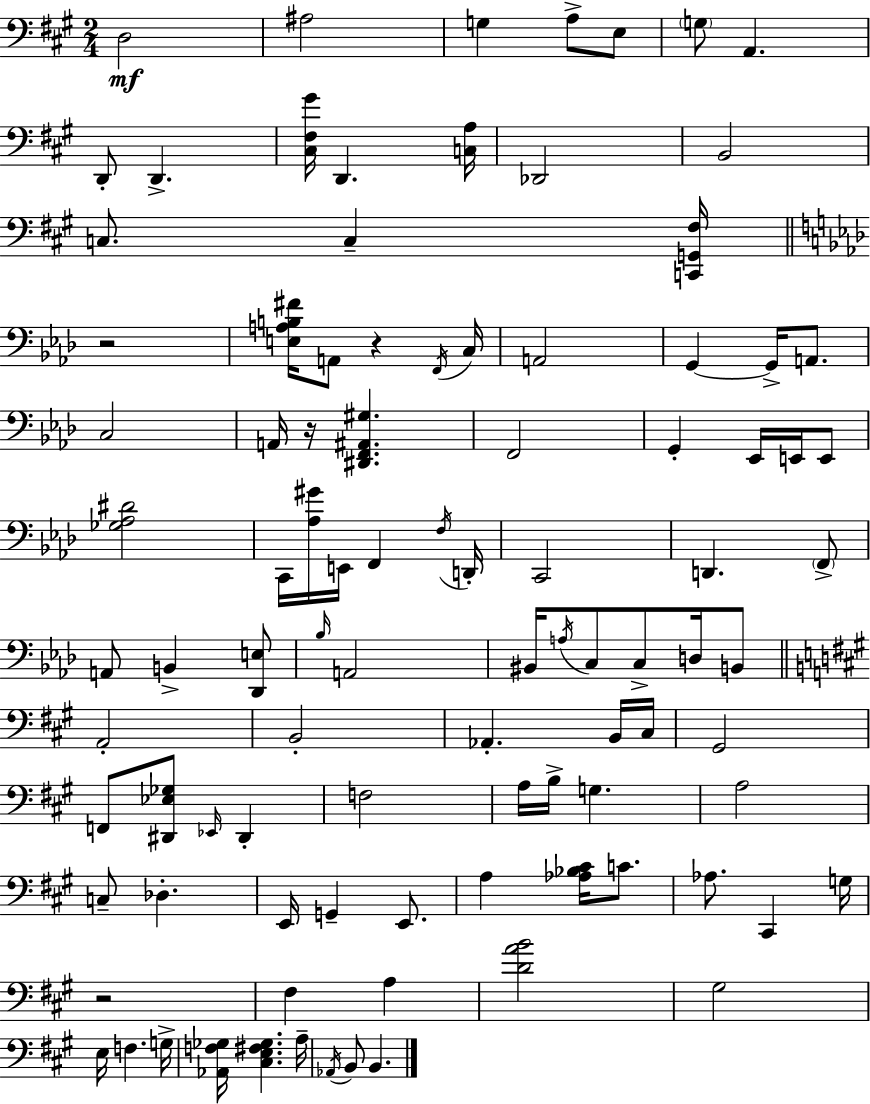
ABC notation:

X:1
T:
M:2/4
L:1/8
K:A clef=bass
!mf!D,4 | ^A,4 | =G,2 !accent!A, E, | =G, A,,3 |
.D,, !accent!D,,3 | [C,F,G]/2 D,,3 [=C,A,]/2 | _D,,4 | B,,4 |
=C,3/2 !tenuto!=C,2 [=C,,=G,,F,]/2 ||
K:Ab clef=bass
z4 | [=E,=A,=B,^F]/2 =A,, z2 {/=F,,/2} C,/2 | =A,,4 | G,,2- !accent!G,,/2 =A,,3/2 |
C,4 | =A,,/2 z/2 [^D,,F,,^A,,^G,]3 | F,,4 | .G,,2 E,,/2 =E,,/2 =E,, |
[_G,A,^D]4 | C,,/2 [A,^G]/2 =E,,/2 F,,2 {/F,/2} .=D,,/2 | C,,4 | =D,,3 !accent!F,, |
=A,, !accent!=B,,2 [D,,=E,] | {B,/2} =A,,4 | ^B,,/2 {/=A,/2} C, !accent!C, =D,/2 =B,, ||
K:A clef=bass
.A,,4 | .B,,4 | ._A,,3 B,,/2 C,/2 | G,,4 |
=F,, [^D,,_E,_G,] {_E,,/2} .^D,,2 | =F,4 | A,/2 !accent!B,/2 =G,3 | A,4 |
!tenuto!=C, ._D,3 | E,,/2 !tenuto!=G,,2 E,,3/2 | A,2 [_A,_B,C]/2 =C3/2 | _A,3/2 C,,2 =G,/2 |
z4 | F,2 A,2 | [DAB]4 | G,4 |
E,/2 =F,3 !accent!=G,/2 | [_A,,=F,_G,]/2 [C,E,^F,_G,]3 !tenuto!=A,/2 | {/_A,,/2} B,, B,,3 |]